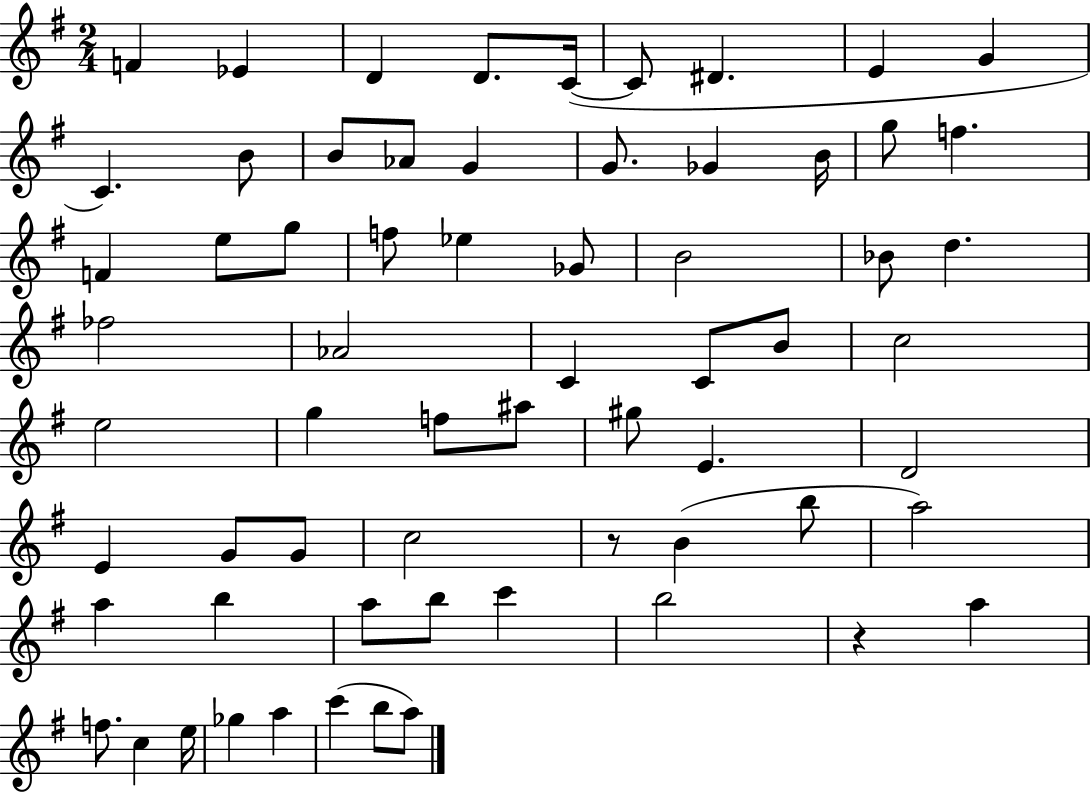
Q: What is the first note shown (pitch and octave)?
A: F4